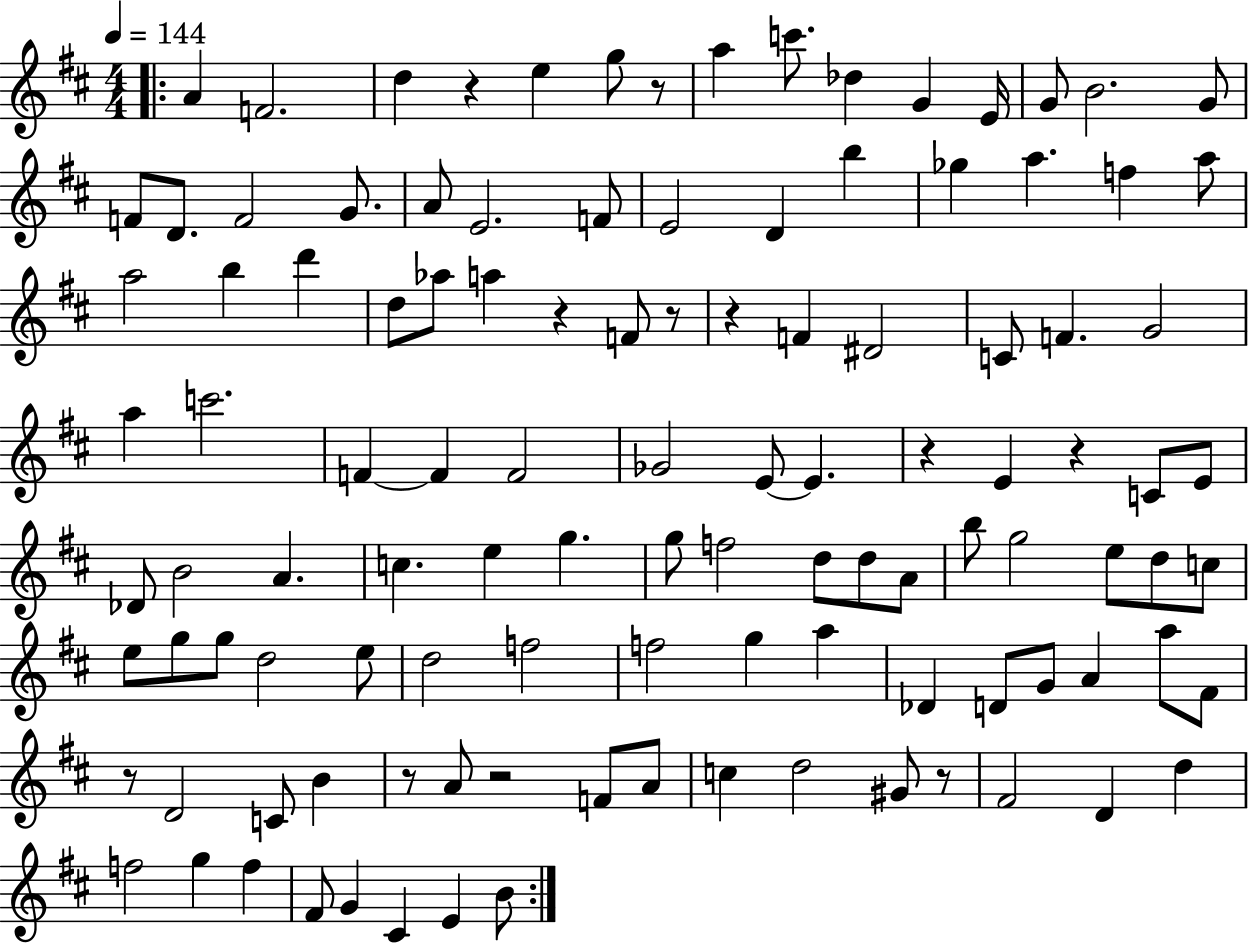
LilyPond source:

{
  \clef treble
  \numericTimeSignature
  \time 4/4
  \key d \major
  \tempo 4 = 144
  \repeat volta 2 { \bar ".|:" a'4 f'2. | d''4 r4 e''4 g''8 r8 | a''4 c'''8. des''4 g'4 e'16 | g'8 b'2. g'8 | \break f'8 d'8. f'2 g'8. | a'8 e'2. f'8 | e'2 d'4 b''4 | ges''4 a''4. f''4 a''8 | \break a''2 b''4 d'''4 | d''8 aes''8 a''4 r4 f'8 r8 | r4 f'4 dis'2 | c'8 f'4. g'2 | \break a''4 c'''2. | f'4~ f'4 f'2 | ges'2 e'8~ e'4. | r4 e'4 r4 c'8 e'8 | \break des'8 b'2 a'4. | c''4. e''4 g''4. | g''8 f''2 d''8 d''8 a'8 | b''8 g''2 e''8 d''8 c''8 | \break e''8 g''8 g''8 d''2 e''8 | d''2 f''2 | f''2 g''4 a''4 | des'4 d'8 g'8 a'4 a''8 fis'8 | \break r8 d'2 c'8 b'4 | r8 a'8 r2 f'8 a'8 | c''4 d''2 gis'8 r8 | fis'2 d'4 d''4 | \break f''2 g''4 f''4 | fis'8 g'4 cis'4 e'4 b'8 | }
}